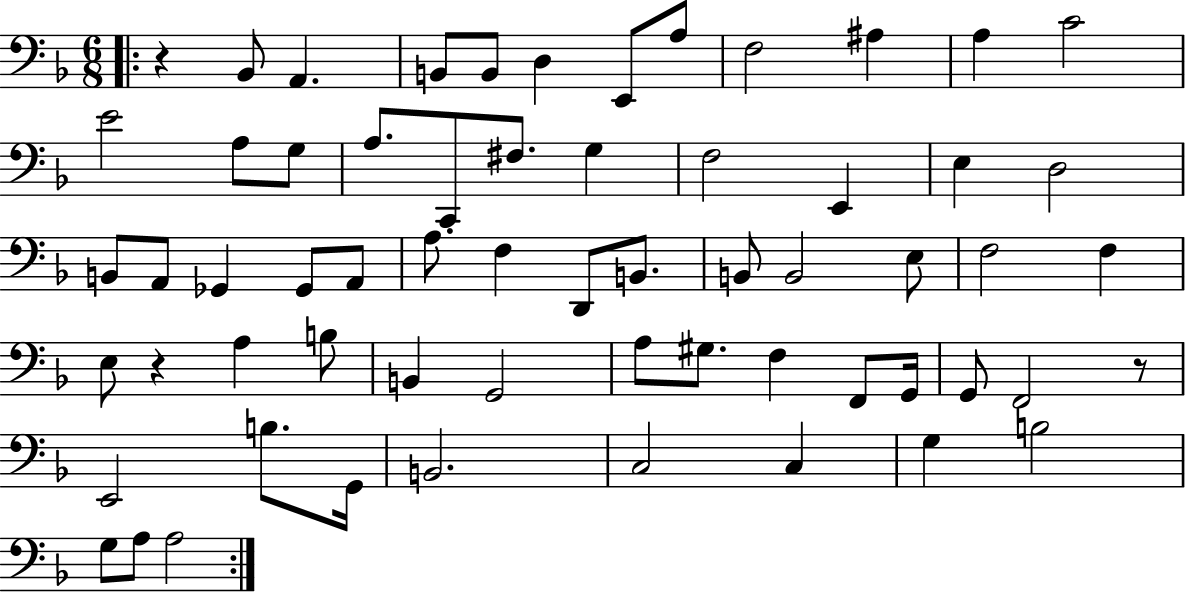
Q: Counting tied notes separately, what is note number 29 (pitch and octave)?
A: F3